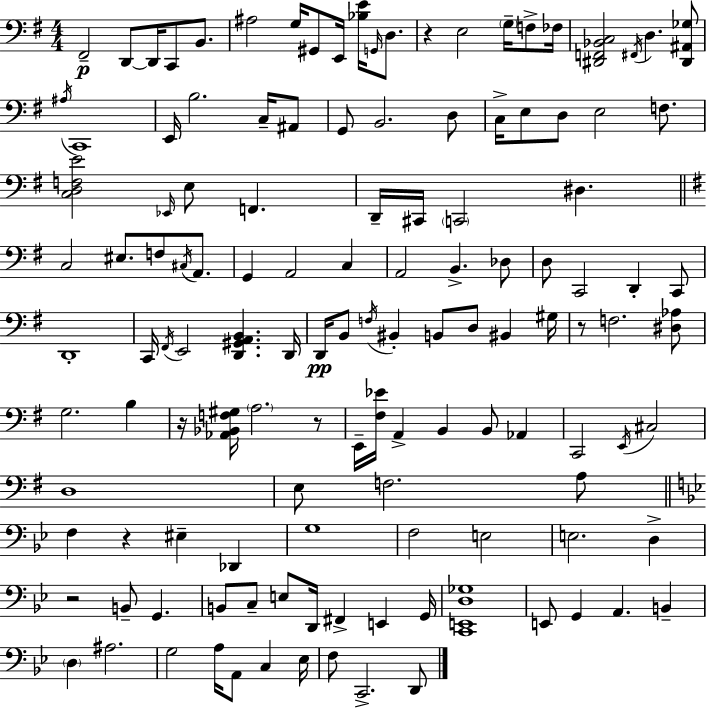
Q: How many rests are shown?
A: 6